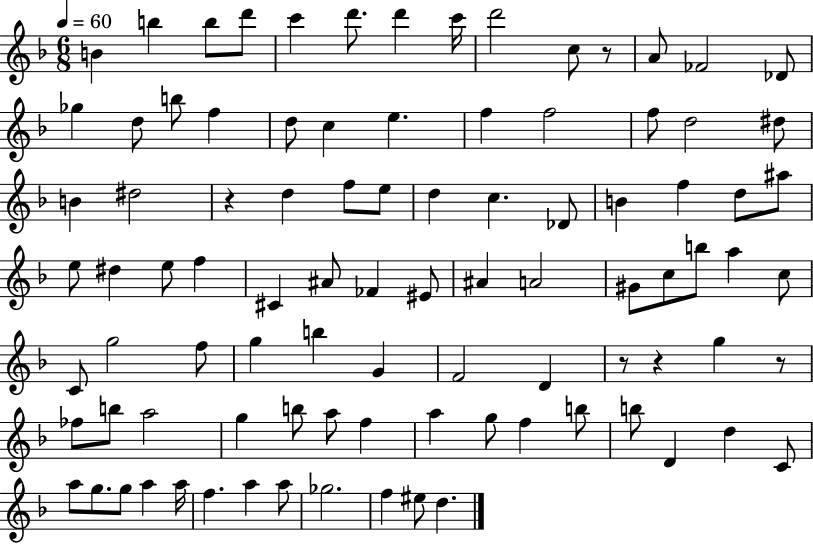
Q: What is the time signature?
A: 6/8